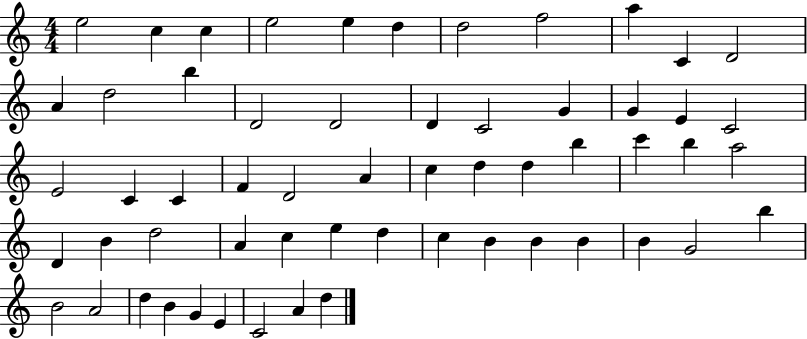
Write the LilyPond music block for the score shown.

{
  \clef treble
  \numericTimeSignature
  \time 4/4
  \key c \major
  e''2 c''4 c''4 | e''2 e''4 d''4 | d''2 f''2 | a''4 c'4 d'2 | \break a'4 d''2 b''4 | d'2 d'2 | d'4 c'2 g'4 | g'4 e'4 c'2 | \break e'2 c'4 c'4 | f'4 d'2 a'4 | c''4 d''4 d''4 b''4 | c'''4 b''4 a''2 | \break d'4 b'4 d''2 | a'4 c''4 e''4 d''4 | c''4 b'4 b'4 b'4 | b'4 g'2 b''4 | \break b'2 a'2 | d''4 b'4 g'4 e'4 | c'2 a'4 d''4 | \bar "|."
}